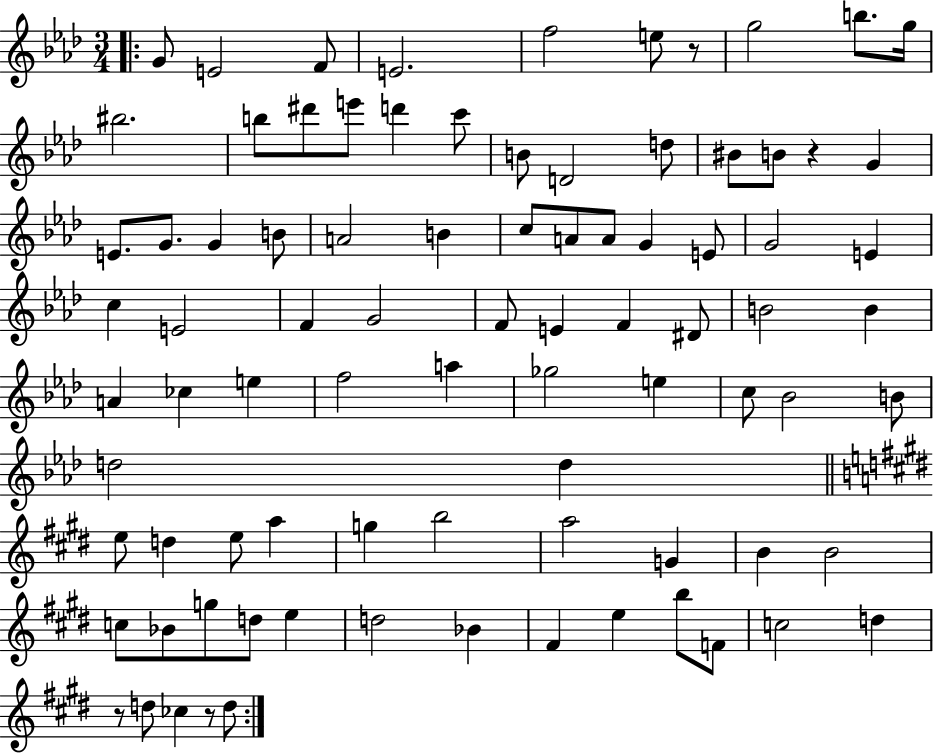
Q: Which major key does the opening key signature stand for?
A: Ab major